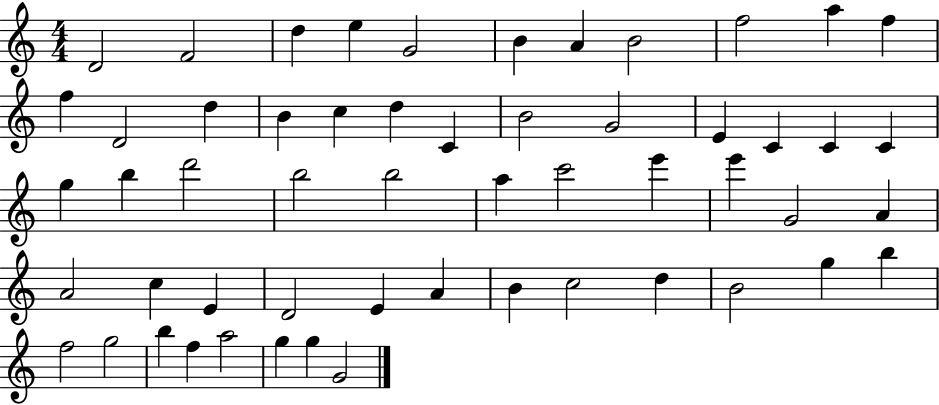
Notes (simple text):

D4/h F4/h D5/q E5/q G4/h B4/q A4/q B4/h F5/h A5/q F5/q F5/q D4/h D5/q B4/q C5/q D5/q C4/q B4/h G4/h E4/q C4/q C4/q C4/q G5/q B5/q D6/h B5/h B5/h A5/q C6/h E6/q E6/q G4/h A4/q A4/h C5/q E4/q D4/h E4/q A4/q B4/q C5/h D5/q B4/h G5/q B5/q F5/h G5/h B5/q F5/q A5/h G5/q G5/q G4/h